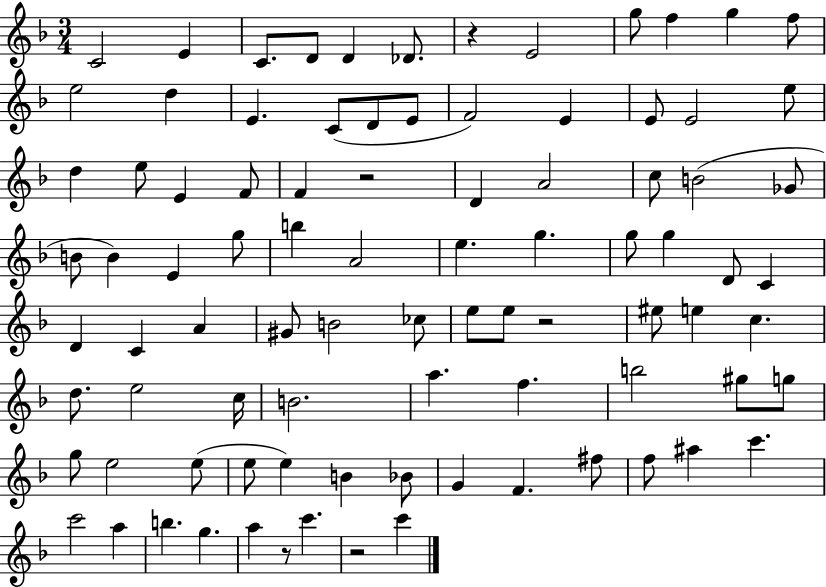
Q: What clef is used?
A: treble